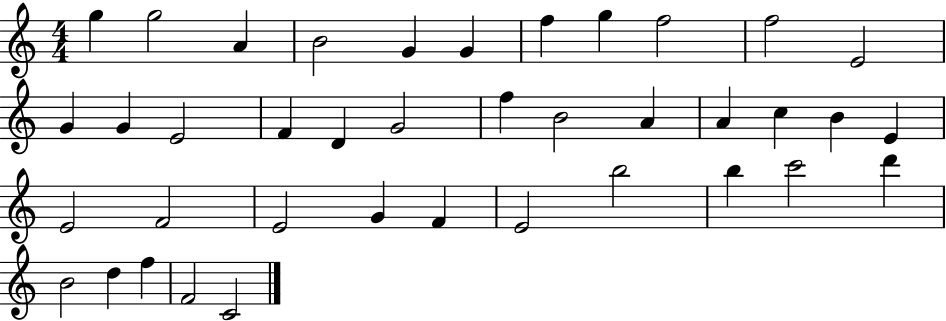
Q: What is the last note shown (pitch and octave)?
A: C4